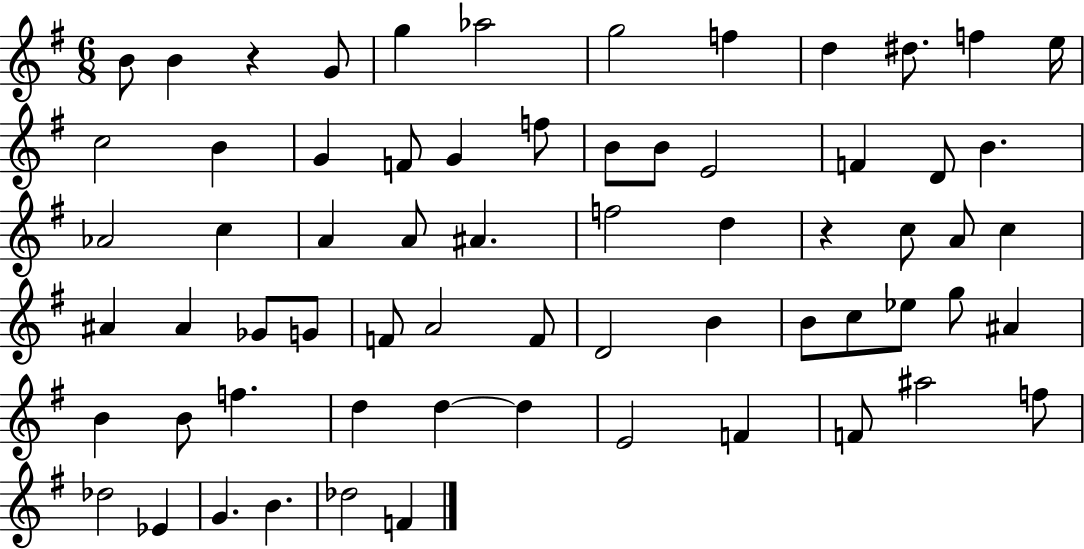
X:1
T:
M:6/8
L:1/8
K:G
B B2 z2 G | g2 _a4 | g4 =f2 | d2 ^d3/2 =f2 e/2 |
c4 B2 | G2 =F G2 =f | B B E4 | =F2 D B3 |
_A4 c2 | A2 A ^A3 | =f4 d2 | z2 c A c2 |
^A2 ^A2 _G =G | =F A4 =F | D4 B2 | B c _e g ^A2 |
B2 B =f3 | d2 d2- d2 | E4 =F2 | =F ^a4 =f |
_d4 _E2 | G3 B3 | _d4 =F2 |]